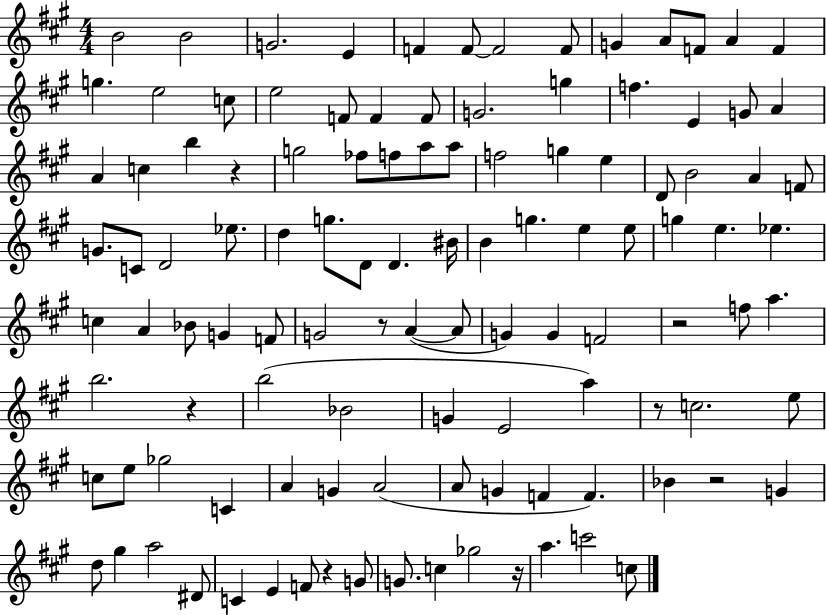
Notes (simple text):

B4/h B4/h G4/h. E4/q F4/q F4/e F4/h F4/e G4/q A4/e F4/e A4/q F4/q G5/q. E5/h C5/e E5/h F4/e F4/q F4/e G4/h. G5/q F5/q. E4/q G4/e A4/q A4/q C5/q B5/q R/q G5/h Fb5/e F5/e A5/e A5/e F5/h G5/q E5/q D4/e B4/h A4/q F4/e G4/e. C4/e D4/h Eb5/e. D5/q G5/e. D4/e D4/q. B#4/s B4/q G5/q. E5/q E5/e G5/q E5/q. Eb5/q. C5/q A4/q Bb4/e G4/q F4/e G4/h R/e A4/q A4/e G4/q G4/q F4/h R/h F5/e A5/q. B5/h. R/q B5/h Bb4/h G4/q E4/h A5/q R/e C5/h. E5/e C5/e E5/e Gb5/h C4/q A4/q G4/q A4/h A4/e G4/q F4/q F4/q. Bb4/q R/h G4/q D5/e G#5/q A5/h D#4/e C4/q E4/q F4/e R/q G4/e G4/e. C5/q Gb5/h R/s A5/q. C6/h C5/e